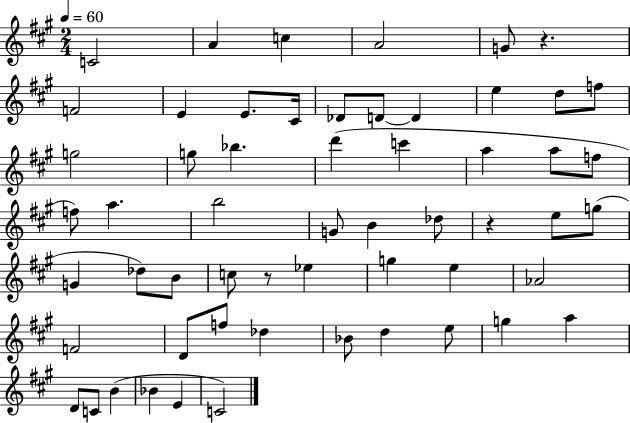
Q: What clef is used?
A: treble